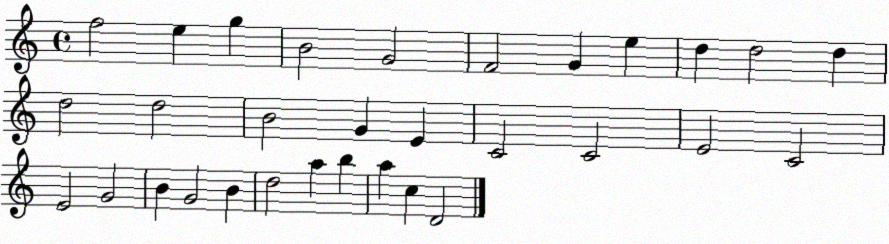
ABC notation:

X:1
T:
M:C
L:1/8
K:C
f4 e2 g2 | B4 G4 | F4 G2 e2 | d2 d4 d2 |
d4 d4 | B4 G2 E2 | C4 C4 | E4 C4 |
E4 G4 | B2 G4 B2 | d4 a2 b2 | a2 c2 D4 |]